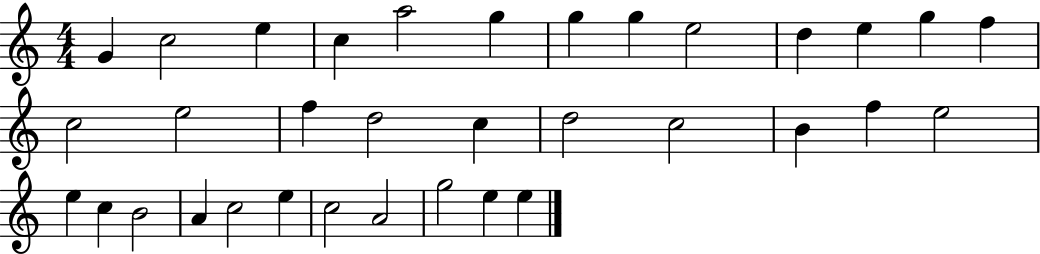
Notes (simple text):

G4/q C5/h E5/q C5/q A5/h G5/q G5/q G5/q E5/h D5/q E5/q G5/q F5/q C5/h E5/h F5/q D5/h C5/q D5/h C5/h B4/q F5/q E5/h E5/q C5/q B4/h A4/q C5/h E5/q C5/h A4/h G5/h E5/q E5/q